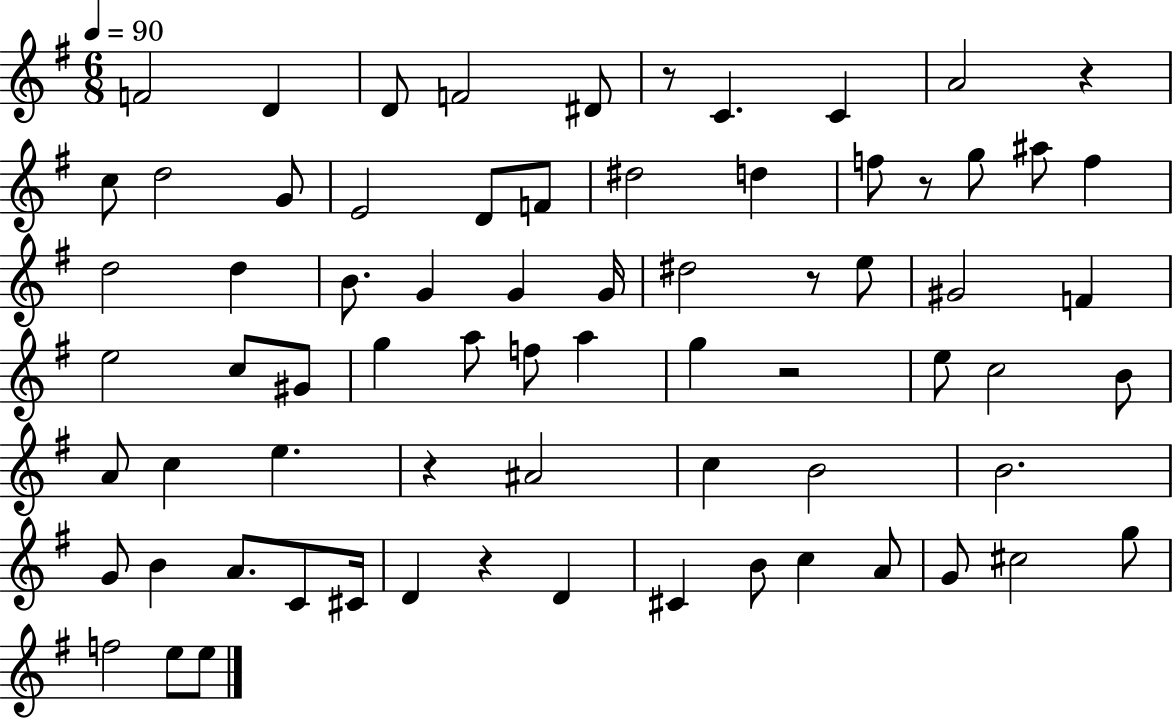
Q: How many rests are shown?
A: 7